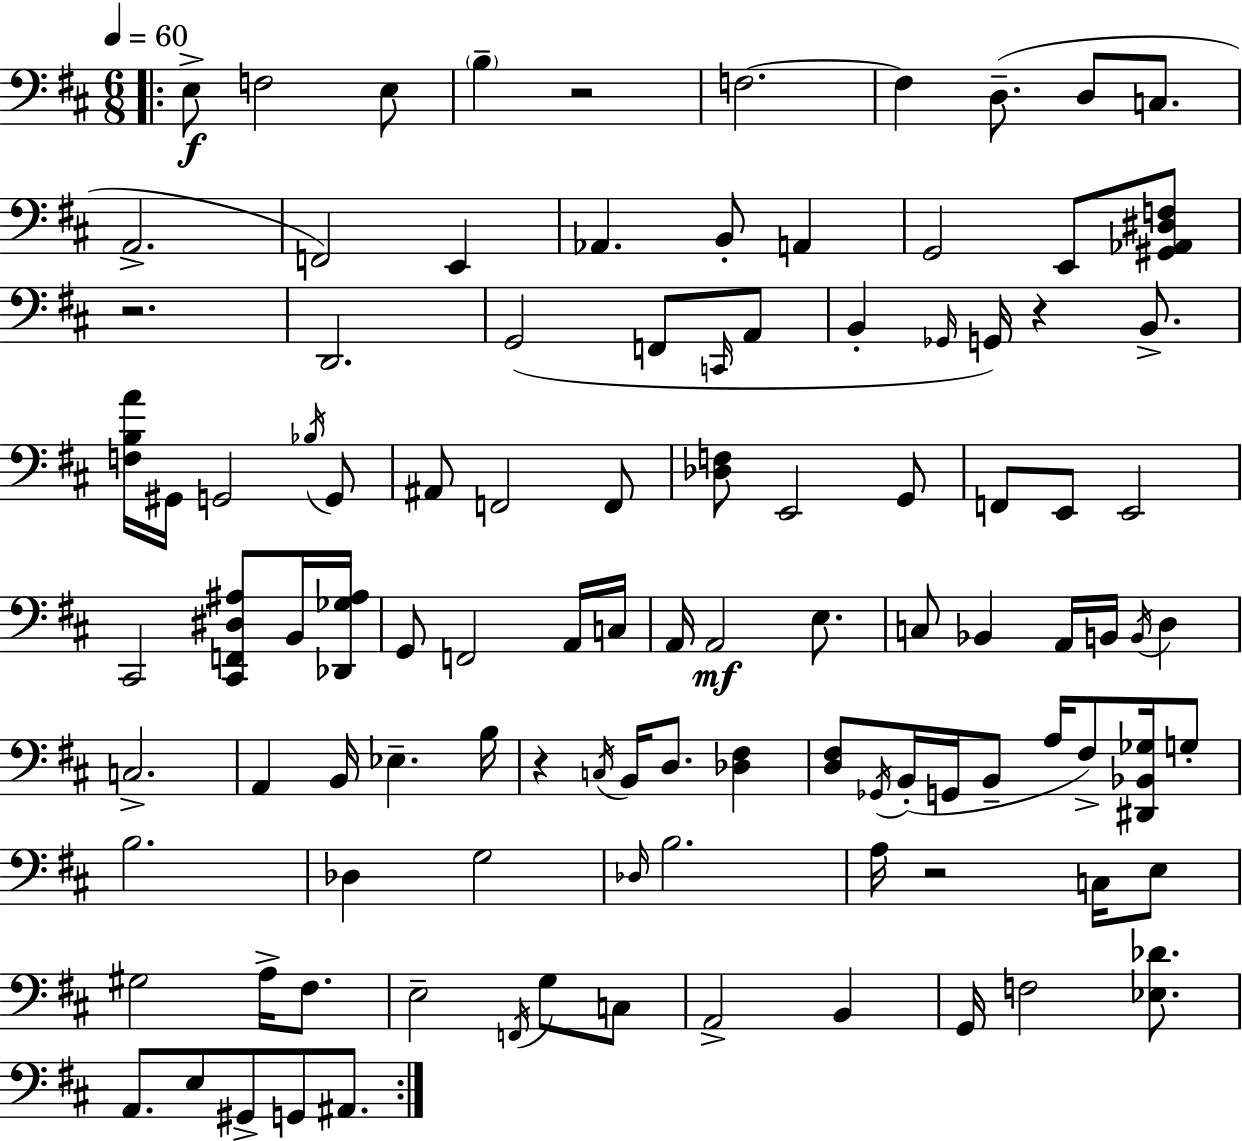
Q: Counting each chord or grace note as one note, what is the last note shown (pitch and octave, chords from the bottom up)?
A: A#2